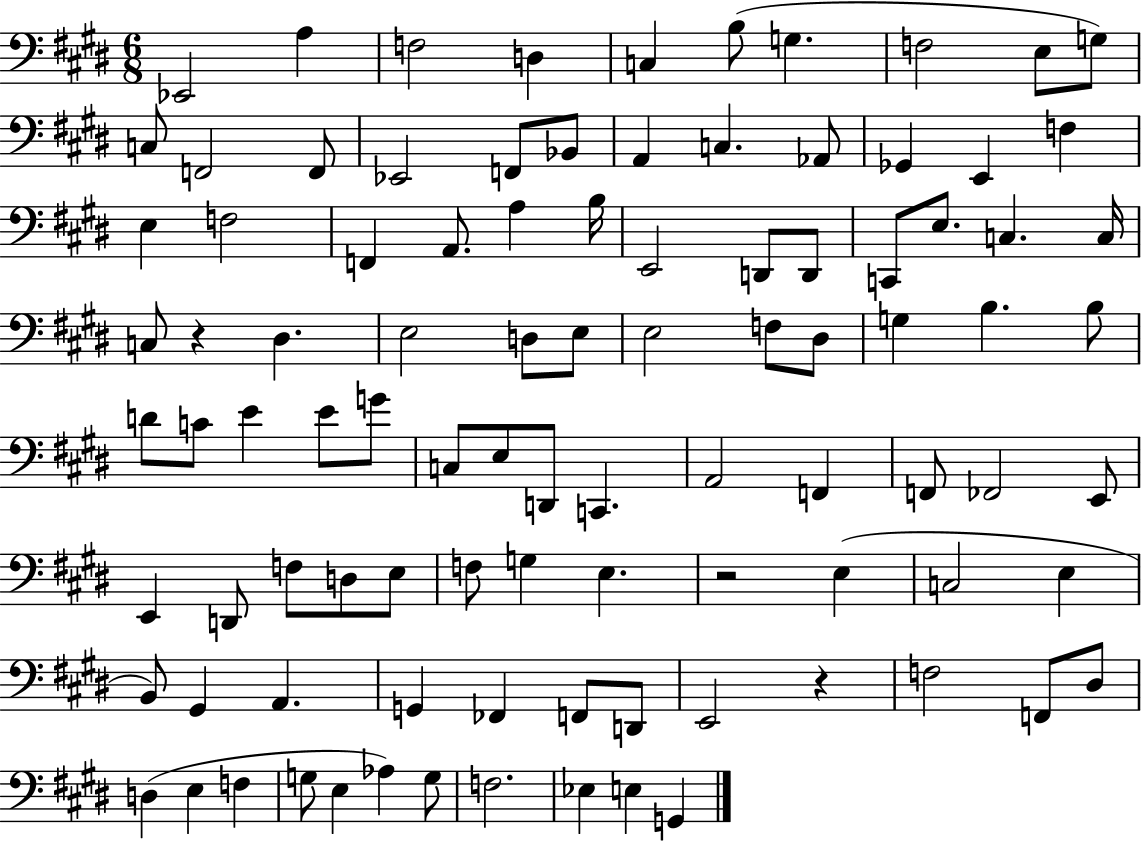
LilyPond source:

{
  \clef bass
  \numericTimeSignature
  \time 6/8
  \key e \major
  ees,2 a4 | f2 d4 | c4 b8( g4. | f2 e8 g8) | \break c8 f,2 f,8 | ees,2 f,8 bes,8 | a,4 c4. aes,8 | ges,4 e,4 f4 | \break e4 f2 | f,4 a,8. a4 b16 | e,2 d,8 d,8 | c,8 e8. c4. c16 | \break c8 r4 dis4. | e2 d8 e8 | e2 f8 dis8 | g4 b4. b8 | \break d'8 c'8 e'4 e'8 g'8 | c8 e8 d,8 c,4. | a,2 f,4 | f,8 fes,2 e,8 | \break e,4 d,8 f8 d8 e8 | f8 g4 e4. | r2 e4( | c2 e4 | \break b,8) gis,4 a,4. | g,4 fes,4 f,8 d,8 | e,2 r4 | f2 f,8 dis8 | \break d4( e4 f4 | g8 e4 aes4) g8 | f2. | ees4 e4 g,4 | \break \bar "|."
}